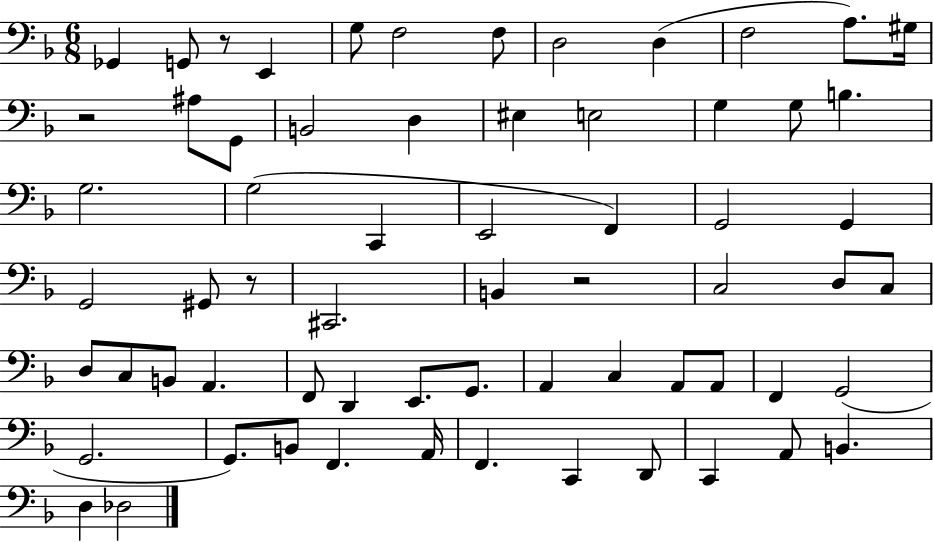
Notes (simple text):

Gb2/q G2/e R/e E2/q G3/e F3/h F3/e D3/h D3/q F3/h A3/e. G#3/s R/h A#3/e G2/e B2/h D3/q E#3/q E3/h G3/q G3/e B3/q. G3/h. G3/h C2/q E2/h F2/q G2/h G2/q G2/h G#2/e R/e C#2/h. B2/q R/h C3/h D3/e C3/e D3/e C3/e B2/e A2/q. F2/e D2/q E2/e. G2/e. A2/q C3/q A2/e A2/e F2/q G2/h G2/h. G2/e. B2/e F2/q. A2/s F2/q. C2/q D2/e C2/q A2/e B2/q. D3/q Db3/h